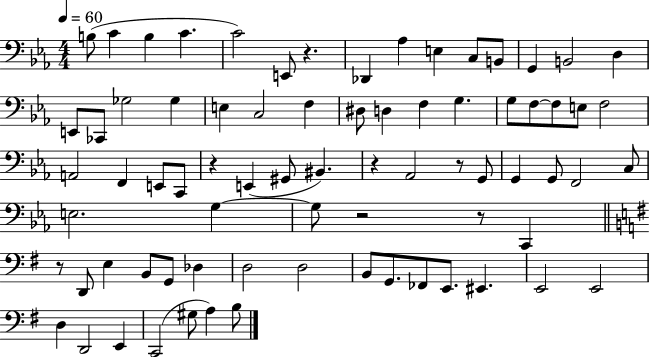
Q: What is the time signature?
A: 4/4